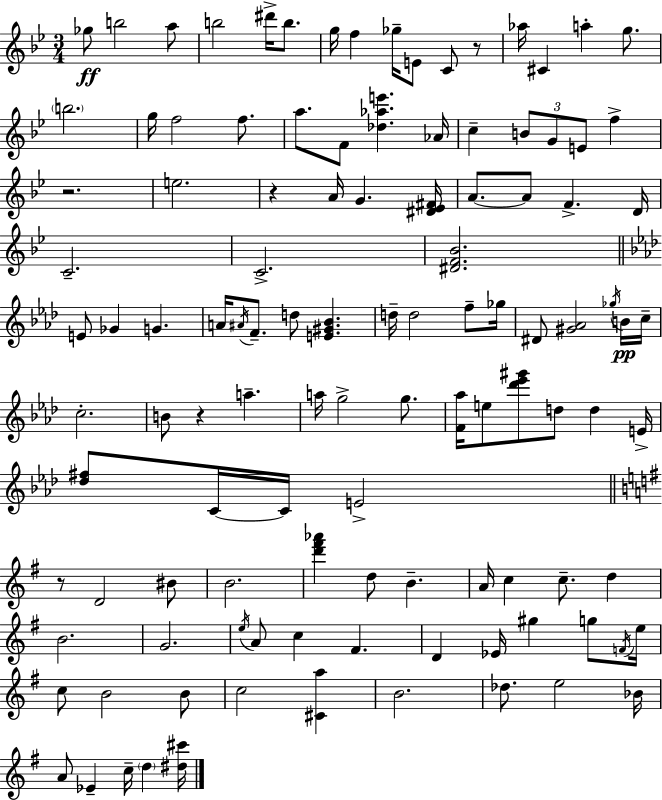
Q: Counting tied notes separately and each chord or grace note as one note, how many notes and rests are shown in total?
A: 113